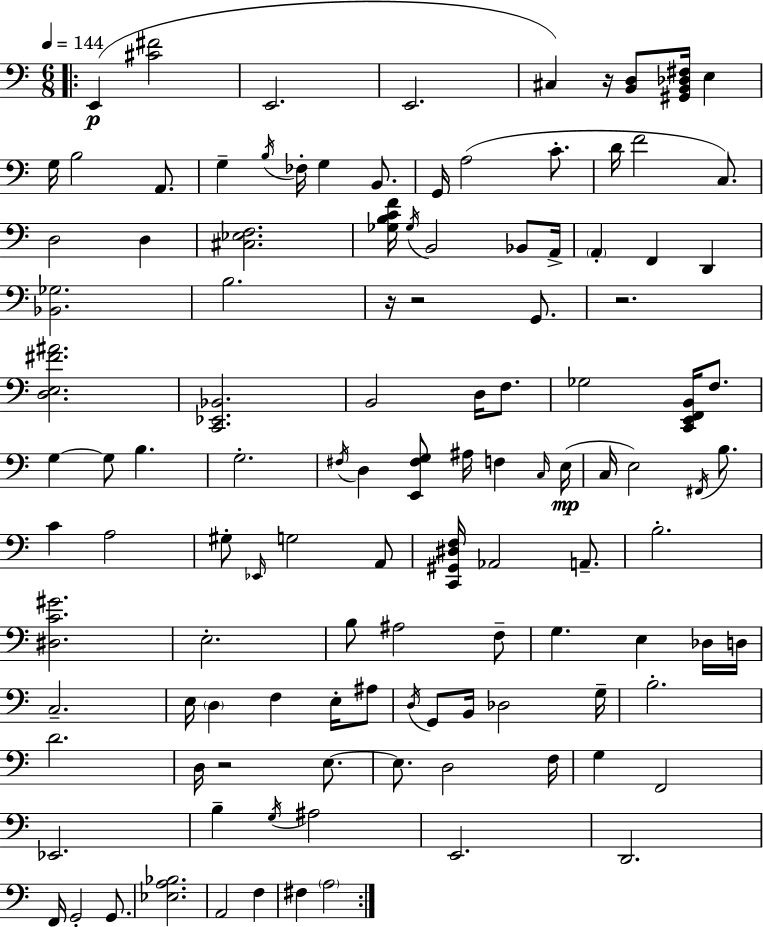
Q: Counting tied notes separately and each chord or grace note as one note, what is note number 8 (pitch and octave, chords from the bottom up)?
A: E3